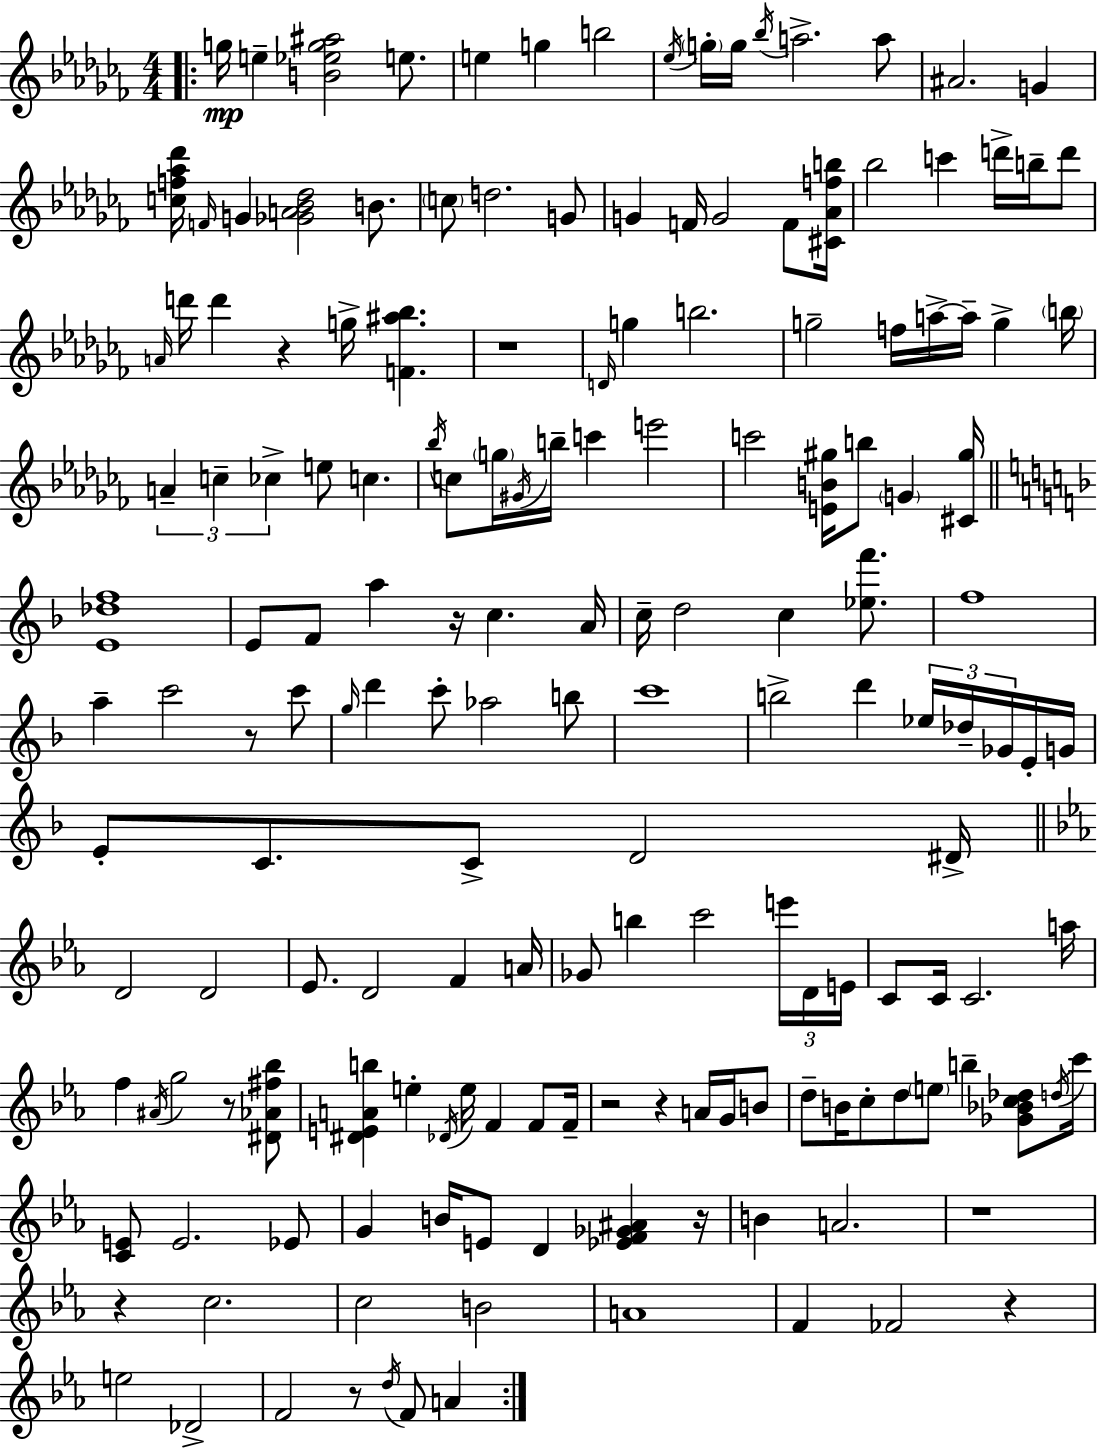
X:1
T:
M:4/4
L:1/8
K:Abm
|: !mp!=g/2 !tenuto!=e2 [=B_e=g^a]4 =e3/2 | =e2 =g2 =b4 | {/e/2} .=g/2 =g/2 {/b/2} !accent!=a6 =a | ^A6 =G2 |
[=c=fad']/2 {=F/2} =G2 [_G=ABd]4 =B3/2 | =c =d6 =G | =G2 =F/2 =G4 =F [^CA=f=b]/2 | b4 =c'2 !accent!=d'/2 !tenuto!=b/2 =d' |
{=A/2} =d'/2 =d'2 z2 !accent!=g/2 [=F^ab]3 | z8 | {=D/2} =g2 =b6 | !tenuto!=g4 =f/2 !accent!=a/2- !tenuto!=a/2 !accent!=g2 =b/2 |
(3!tenuto!=A2 !tenuto!=c2 !accent!_c2 =e =c3 | {/b/2} =c =g/2 {/^G/2} !tenuto!=b/2 =c'2 =e'4 | =c'4 [=E=B^g]/2 =b =G2 [^C^g]/2 ||
K:F
[E_df]8 | E F a2 z/2 c3 A/2 | !tenuto!c/2 d4 c2 [_ef']3/2 | f8 |
!tenuto!a2 c'4 z c' | {g/2} d'2 .c' _a4 =b | c'8 | !accent!=b4 d'2 (3_e/2 !tenuto!_d/2 _G/2 .=E/2 =G/2 |
.E C3/2 !accent!C D4 !accent!^D/2 ||
K:Cm
D4 D4 | E3/2 D4 F2 =A/2 | _G =b2 c'4 (3=e'/2 D/2 =E/2 | C C/2 C6 =a/2 |
f2 {/^A/2} g4 z [^D_A^fb] | [^D=E=A=b]2 .=e2 {/_D/2} =e/2 F2 F !tenuto!F/2 | z4 z2 =A/2 G/2 =B | !tenuto!d =B/2 .c d =e !tenuto!=b2 [_G_Bc_d] {/=d/2} c'/2 |
[C=E] =E6 _E | G2 =B/2 =E D2 [_EF_G^A]2 z/2 | =B2 =A6 | z8 |
z2 c6 | c4 =B4 | =A8 | F2 _F4 z2 |
=e4 !accent!_D4 | F4 z {/d/2} F =A2 :|